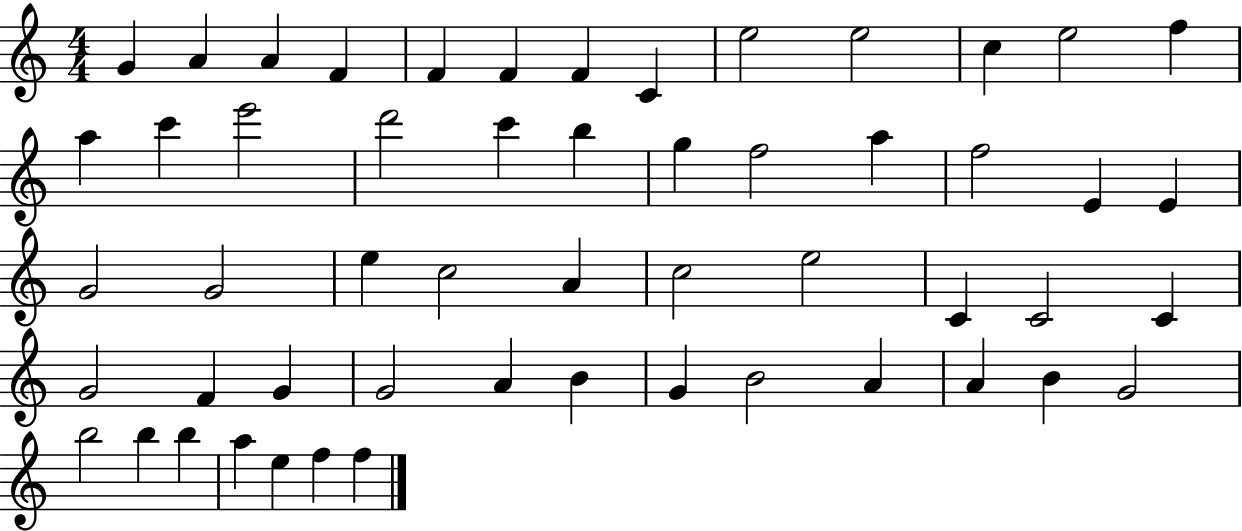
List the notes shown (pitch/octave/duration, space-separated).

G4/q A4/q A4/q F4/q F4/q F4/q F4/q C4/q E5/h E5/h C5/q E5/h F5/q A5/q C6/q E6/h D6/h C6/q B5/q G5/q F5/h A5/q F5/h E4/q E4/q G4/h G4/h E5/q C5/h A4/q C5/h E5/h C4/q C4/h C4/q G4/h F4/q G4/q G4/h A4/q B4/q G4/q B4/h A4/q A4/q B4/q G4/h B5/h B5/q B5/q A5/q E5/q F5/q F5/q